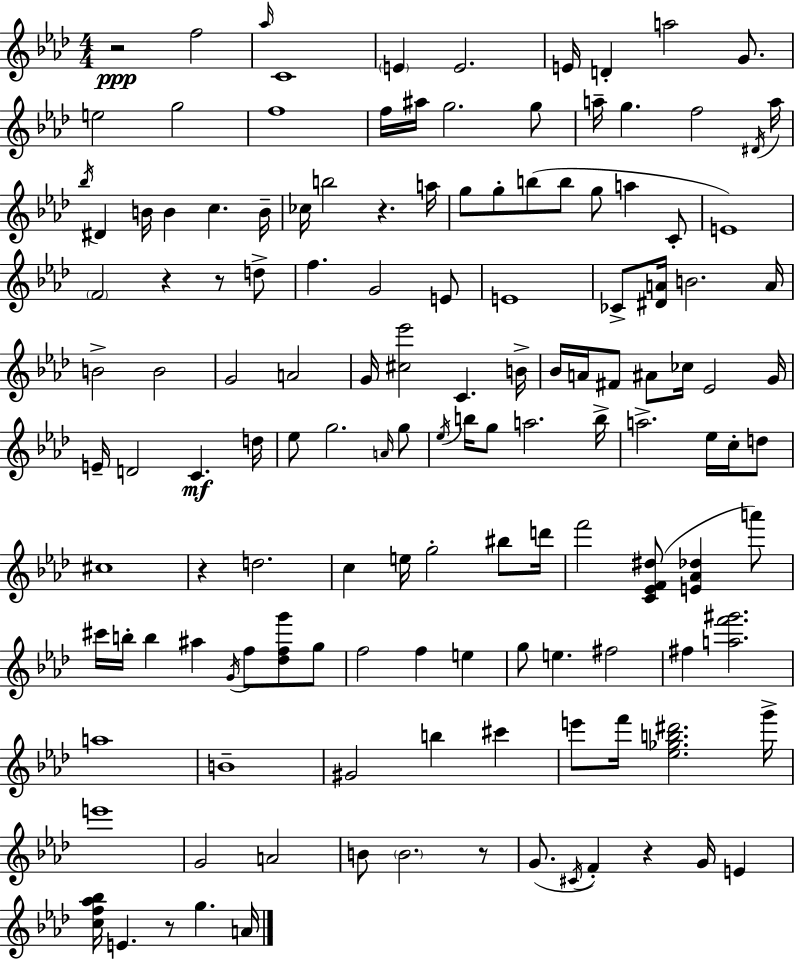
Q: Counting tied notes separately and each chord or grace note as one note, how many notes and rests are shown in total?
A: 138